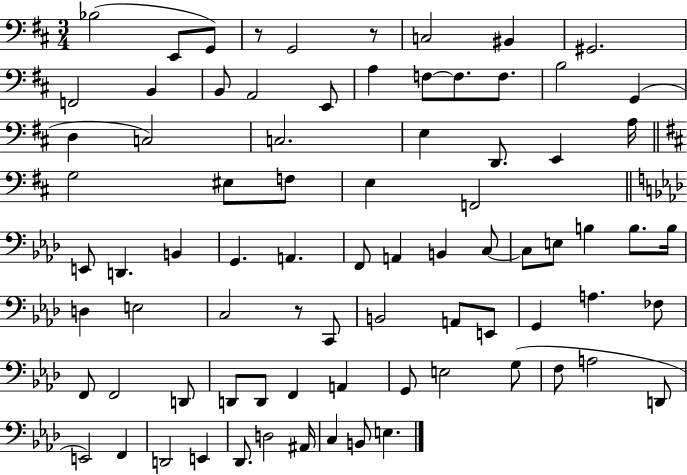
Bb3/h E2/e G2/e R/e G2/h R/e C3/h B#2/q G#2/h. F2/h B2/q B2/e A2/h E2/e A3/q F3/e F3/e. F3/e. B3/h G2/q D3/q C3/h C3/h. E3/q D2/e. E2/q A3/s G3/h E#3/e F3/e E3/q F2/h E2/e D2/q. B2/q G2/q. A2/q. F2/e A2/q B2/q C3/e C3/e E3/e B3/q B3/e. B3/s D3/q E3/h C3/h R/e C2/e B2/h A2/e E2/e G2/q A3/q. Fb3/e F2/e F2/h D2/e D2/e D2/e F2/q A2/q G2/e E3/h G3/e F3/e A3/h D2/e E2/h F2/q D2/h E2/q Db2/e. D3/h A#2/s C3/q B2/e E3/q.